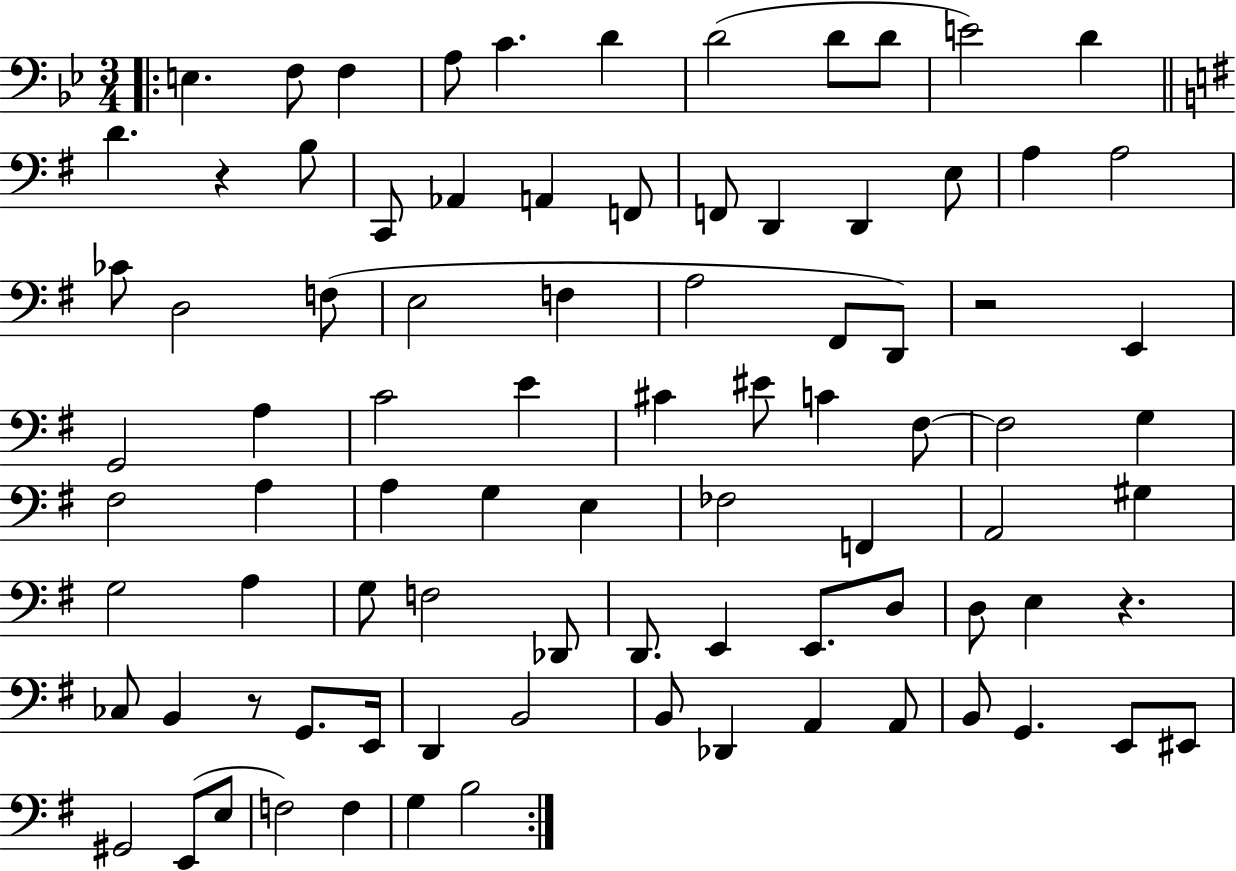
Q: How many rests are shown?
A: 4